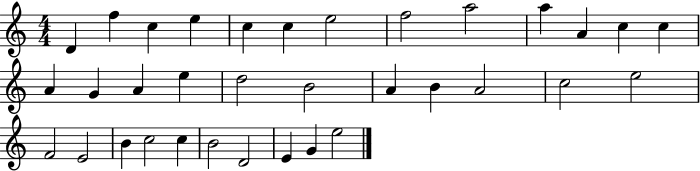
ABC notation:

X:1
T:
M:4/4
L:1/8
K:C
D2 f2 c2 e2 | c2 c2 e4 | f4 a4 | a2 A2 c2 c2 |
A2 G2 A2 e2 | d4 B4 | A2 B2 A4 | c4 e4 |
F4 E4 | B2 c4 c2 | B4 D4 | E2 G2 e4 |]